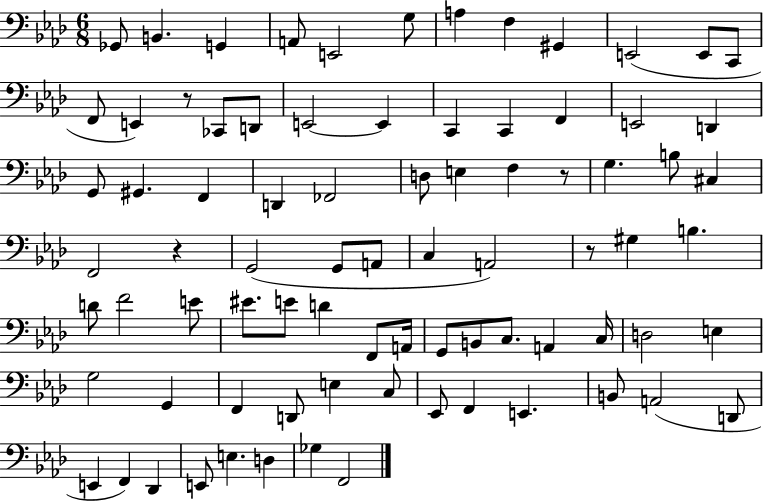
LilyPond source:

{
  \clef bass
  \numericTimeSignature
  \time 6/8
  \key aes \major
  ges,8 b,4. g,4 | a,8 e,2 g8 | a4 f4 gis,4 | e,2( e,8 c,8 | \break f,8 e,4) r8 ces,8 d,8 | e,2~ e,4 | c,4 c,4 f,4 | e,2 d,4 | \break g,8 gis,4. f,4 | d,4 fes,2 | d8 e4 f4 r8 | g4. b8 cis4 | \break f,2 r4 | g,2( g,8 a,8 | c4 a,2) | r8 gis4 b4. | \break d'8 f'2 e'8 | eis'8. e'8 d'4 f,8 a,16 | g,8 b,8 c8. a,4 c16 | d2 e4 | \break g2 g,4 | f,4 d,8 e4 c8 | ees,8 f,4 e,4. | b,8 a,2( d,8 | \break e,4 f,4) des,4 | e,8 e4. d4 | ges4 f,2 | \bar "|."
}